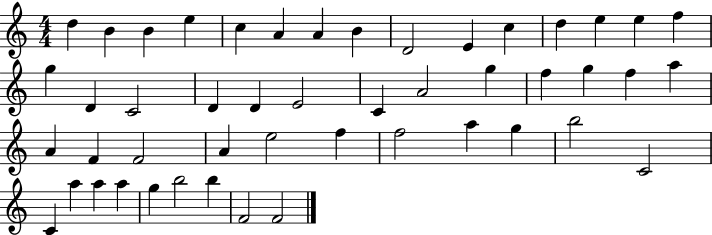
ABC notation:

X:1
T:
M:4/4
L:1/8
K:C
d2 B2 B2 e2 | c2 A2 A2 B2 | D4 E2 c2 | d2 e2 e2 f2 |
g2 D2 C4 | D2 D2 E4 | C2 A4 g2 | f2 g2 f2 a2 |
A2 F2 F4 | A2 e4 f2 | f4 a2 g2 | b4 C4 |
C2 a2 a2 a2 | g2 b4 b2 | F4 F4 |]